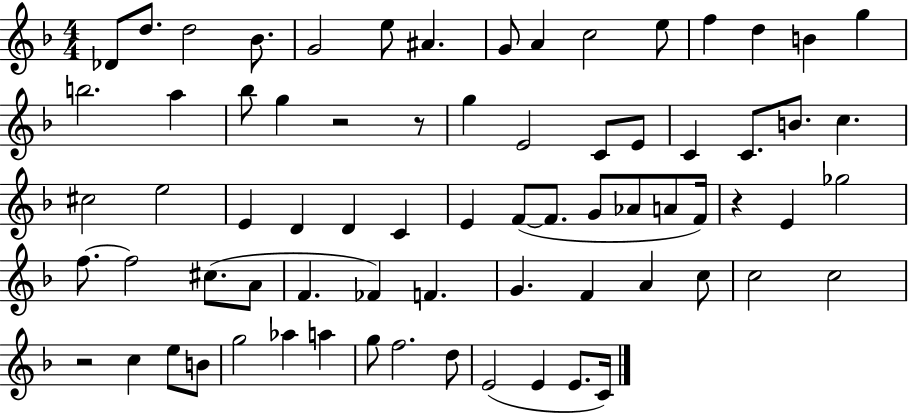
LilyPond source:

{
  \clef treble
  \numericTimeSignature
  \time 4/4
  \key f \major
  des'8 d''8. d''2 bes'8. | g'2 e''8 ais'4. | g'8 a'4 c''2 e''8 | f''4 d''4 b'4 g''4 | \break b''2. a''4 | bes''8 g''4 r2 r8 | g''4 e'2 c'8 e'8 | c'4 c'8. b'8. c''4. | \break cis''2 e''2 | e'4 d'4 d'4 c'4 | e'4 f'8~( f'8. g'8 aes'8 a'8 f'16) | r4 e'4 ges''2 | \break f''8.~ f''2 cis''8.( a'8 | f'4. fes'4) f'4. | g'4. f'4 a'4 c''8 | c''2 c''2 | \break r2 c''4 e''8 b'8 | g''2 aes''4 a''4 | g''8 f''2. d''8 | e'2( e'4 e'8. c'16) | \break \bar "|."
}